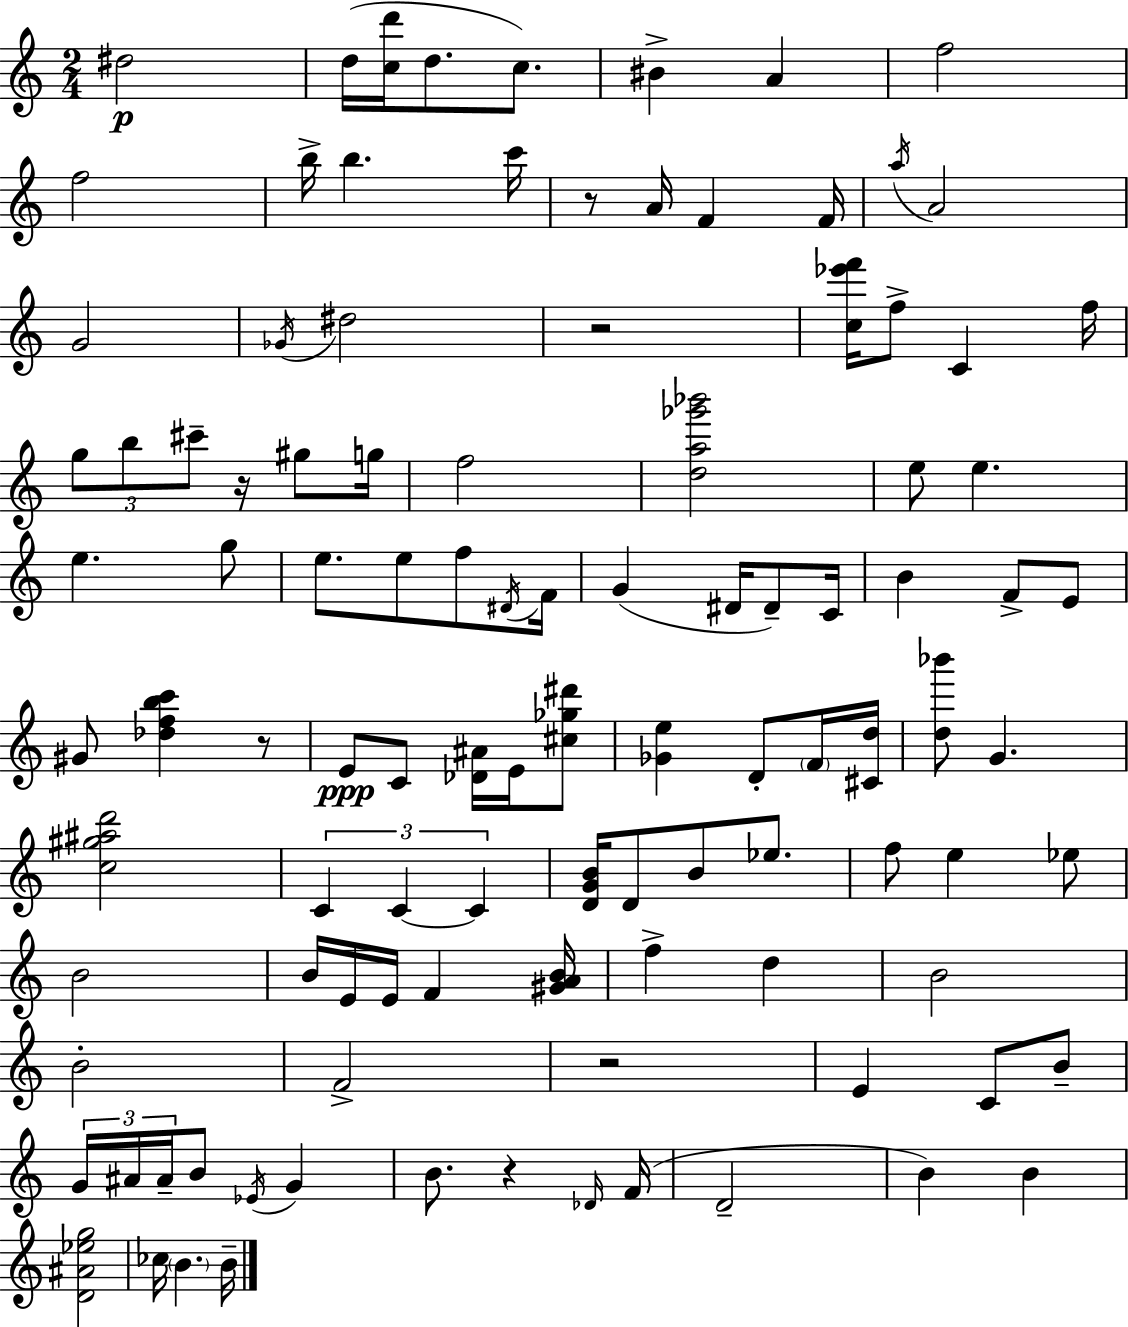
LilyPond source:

{
  \clef treble
  \numericTimeSignature
  \time 2/4
  \key c \major
  dis''2\p | d''16( <c'' d'''>16 d''8. c''8.) | bis'4-> a'4 | f''2 | \break f''2 | b''16-> b''4. c'''16 | r8 a'16 f'4 f'16 | \acciaccatura { a''16 } a'2 | \break g'2 | \acciaccatura { ges'16 } dis''2 | r2 | <c'' ees''' f'''>16 f''8-> c'4 f''16 | \break \tuplet 3/2 { g''8 b''8 cis'''8-- } r16 gis''8 g''16 | f''2 | <d'' a'' ges''' bes'''>2 | e''8 e''4. | \break e''4. g''8 | e''8. e''8 f''8 \acciaccatura { dis'16 } f'16 | g'4( dis'16 dis'8--) c'16 | b'4 f'8-> e'8 | \break gis'8 <des'' f'' b'' c'''>4 r8 | e'8\ppp c'8 <des' ais'>16 e'16 <cis'' ges'' dis'''>8 | <ges' e''>4 d'8-. \parenthesize f'16 <cis' d''>16 | <d'' bes'''>8 g'4. | \break <c'' gis'' ais'' d'''>2 | \tuplet 3/2 { c'4 c'4~ c'4 } | <d' g' b'>16 d'8 b'8 ees''8. | f''8 e''4 ees''8 | \break b'2 | b'16 e'16 e'16 f'4 <gis' a' b'>16 | f''4-> d''4 | b'2 | \break b'2-. | f'2-> | r2 | e'4 c'8 b'8-- | \break \tuplet 3/2 { g'16 ais'16 ais'16-- } b'8 \acciaccatura { ees'16 } g'4 | b'8. r4 \grace { des'16 } f'16( | d'2-- | b'4) b'4 | \break <d' ais' ees'' g''>2 | ces''16 \parenthesize b'4. b'16-- | \bar "|."
}